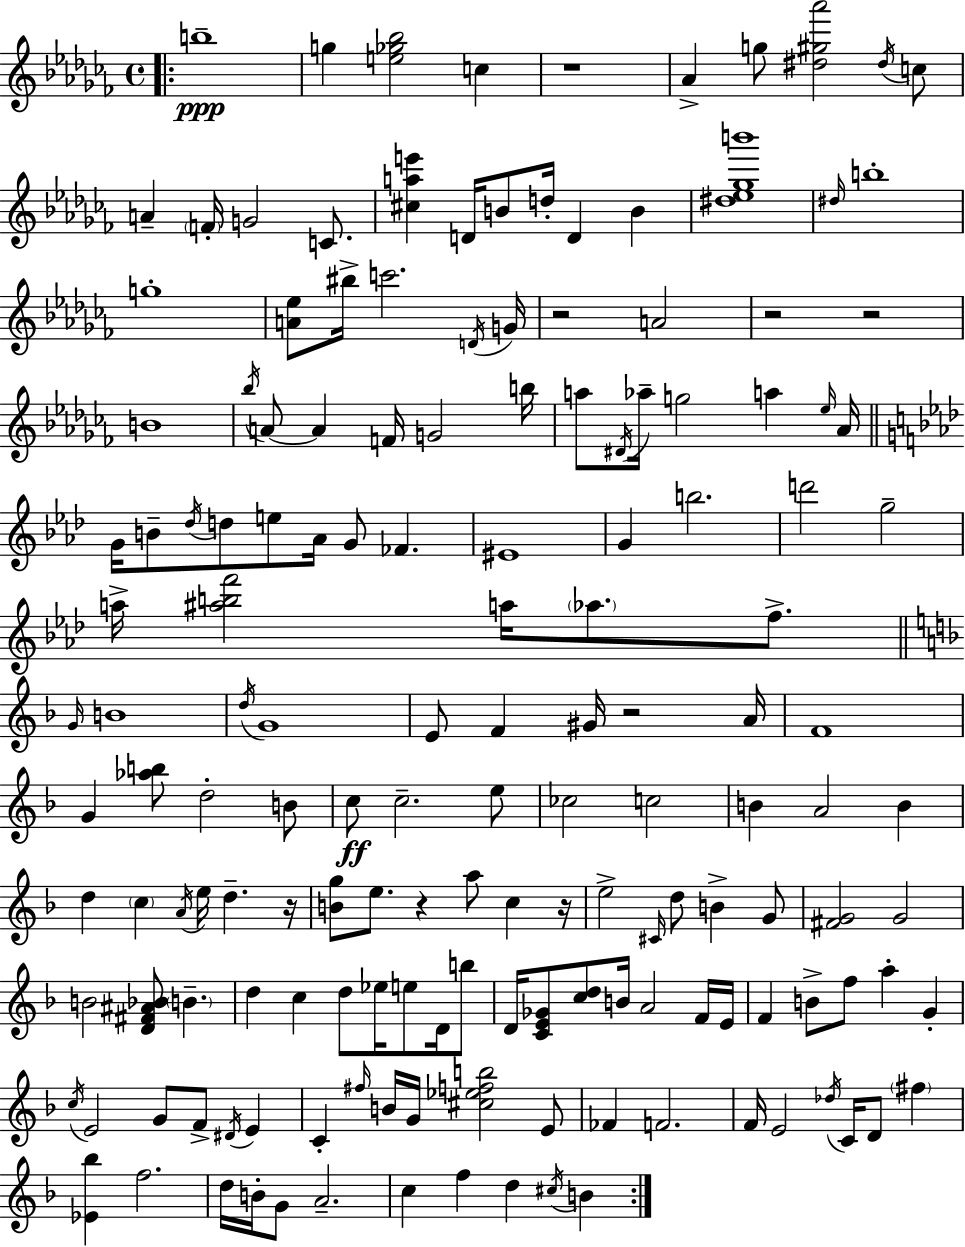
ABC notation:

X:1
T:
M:C
L:1/8
K:Abm
|: !ppp!!tenuto!=b8 | =g2 [=e_gb]4 =c2 | z8 | !accent!A2 =g [^d^ga']4 {/^d/2} =c |
!tenuto!=A2 .=F/2 =G4 =C3/2 | [^c=a=e']2 =D/2 =B .=d/2 =D2 =B2 | [^deg=b']8 | {^d/2} .=b8 |
.=g8 | [=Ae] !accent!^b/2 =c'6 {/=D/2} =G/2 | z4 =A4 | z4 z4 |
=B8 | {/b/2} =A- =A2 =F/2 =G4 =b/2 | =a {/^D/2} !tenuto!_a/2 =g4 =a2 {e/2} _A/2 ||
K:Ab
G/2 !tenuto!=B {/d/2} =d =e A/2 G _F3 | ^E8 | G2 =b6 | =d'4 !tenuto!g4 |
!accent!=a/2 [^a=bf']4 =a/2 _a3/2 !accent!f3/2 ||
K:Dm
{G/2} =B8 | {/d/2} G8 | E F2 ^G/2 z4 A/2 | F8 |
G2 [_a=b] .d4 =B | !ff!c !tenuto!c6 e | _c4 =c4 | =B2 A4 =B2 |
d2 c2 {/A/2} e/2 !tenuto!d3 z/2 | [=Bg] e3/2 z2 a c2 z/2 | !accent!e4 {^C/2} d !accent!=B2 G | [^FG]4 G4 |
=B4 [D^F^A_B] !tenuto!=B3 | d2 c2 d _e/2 =e D/2 =b | D/2 [CE_G] [cd] =B/2 A4 F/2 E/2 | F2 !accent!=B f .a2 .G2 |
{/c/2} E4 G !accent!F {/^D/2} E2 | .C2 {^f/2} =B/2 G/2 [^c_e=f=b]4 =E | _F2 =F6 | F/2 E4 {/_d/2} C/2 =D ^f2 |
[_Eb]2 f6 | d/2 .=B/2 G !tenuto!A6 | c2 f2 d2 {/^c/2} =B2 :|